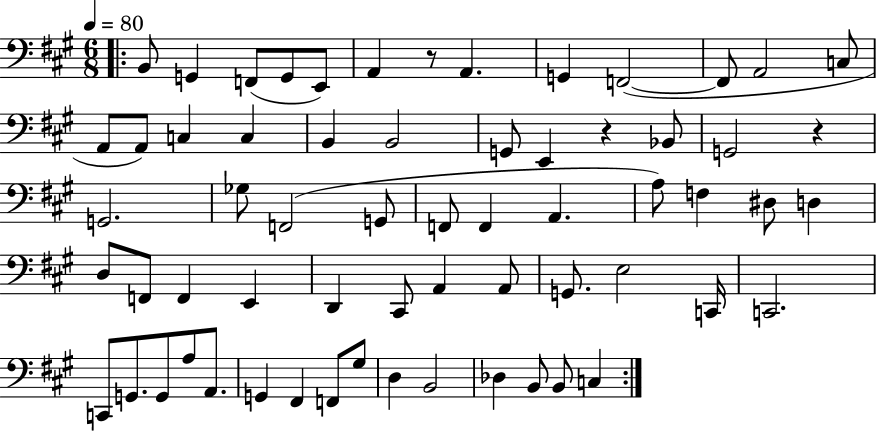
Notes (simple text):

B2/e G2/q F2/e G2/e E2/e A2/q R/e A2/q. G2/q F2/h F2/e A2/h C3/e A2/e A2/e C3/q C3/q B2/q B2/h G2/e E2/q R/q Bb2/e G2/h R/q G2/h. Gb3/e F2/h G2/e F2/e F2/q A2/q. A3/e F3/q D#3/e D3/q D3/e F2/e F2/q E2/q D2/q C#2/e A2/q A2/e G2/e. E3/h C2/s C2/h. C2/e G2/e. G2/e A3/e A2/e. G2/q F#2/q F2/e G#3/e D3/q B2/h Db3/q B2/e B2/e C3/q